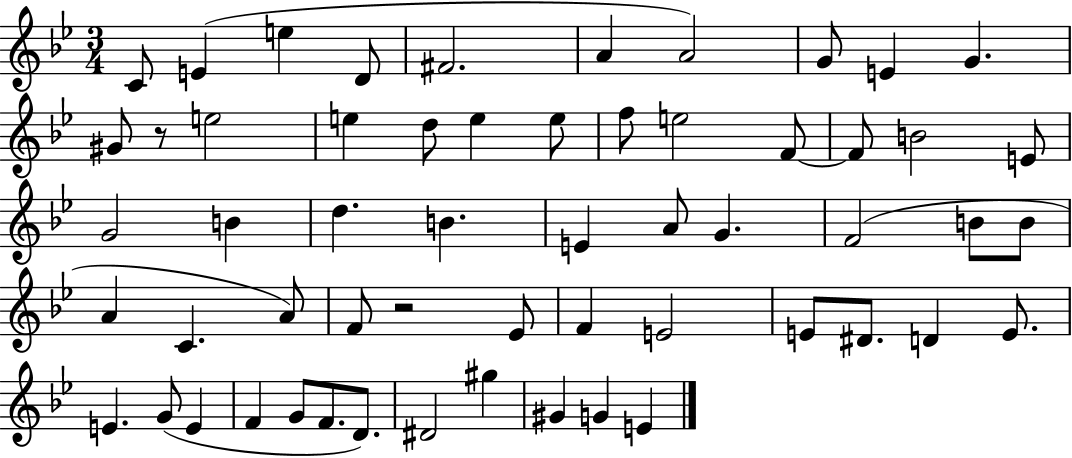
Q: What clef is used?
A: treble